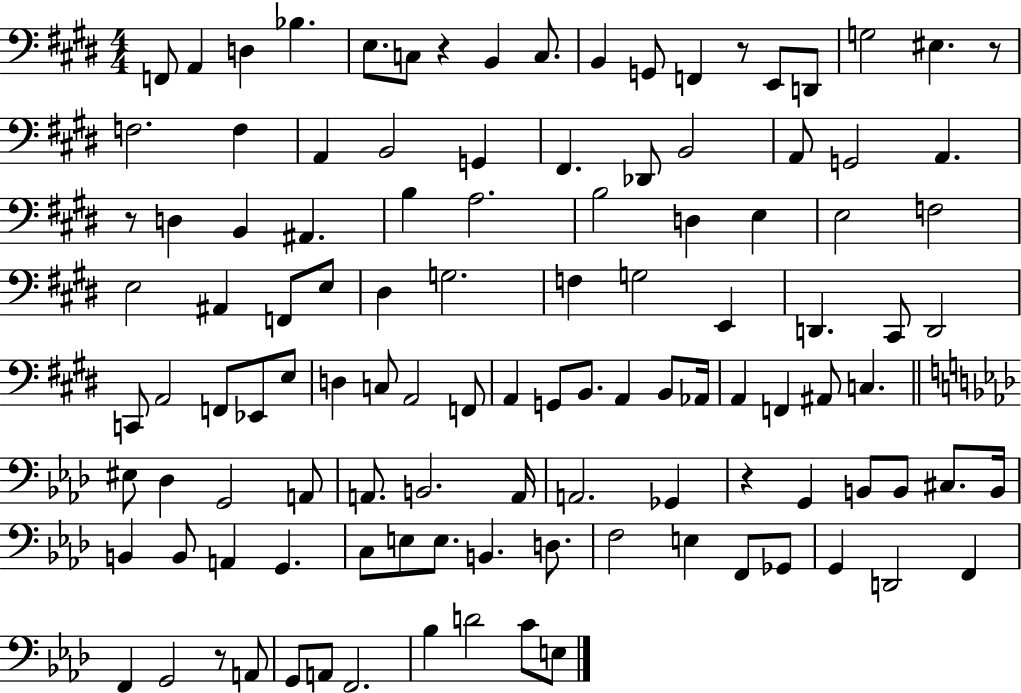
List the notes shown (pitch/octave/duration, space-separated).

F2/e A2/q D3/q Bb3/q. E3/e. C3/e R/q B2/q C3/e. B2/q G2/e F2/q R/e E2/e D2/e G3/h E#3/q. R/e F3/h. F3/q A2/q B2/h G2/q F#2/q. Db2/e B2/h A2/e G2/h A2/q. R/e D3/q B2/q A#2/q. B3/q A3/h. B3/h D3/q E3/q E3/h F3/h E3/h A#2/q F2/e E3/e D#3/q G3/h. F3/q G3/h E2/q D2/q. C#2/e D2/h C2/e A2/h F2/e Eb2/e E3/e D3/q C3/e A2/h F2/e A2/q G2/e B2/e. A2/q B2/e Ab2/s A2/q F2/q A#2/e C3/q. E#3/e Db3/q G2/h A2/e A2/e. B2/h. A2/s A2/h. Gb2/q R/q G2/q B2/e B2/e C#3/e. B2/s B2/q B2/e A2/q G2/q. C3/e E3/e E3/e. B2/q. D3/e. F3/h E3/q F2/e Gb2/e G2/q D2/h F2/q F2/q G2/h R/e A2/e G2/e A2/e F2/h. Bb3/q D4/h C4/e E3/e